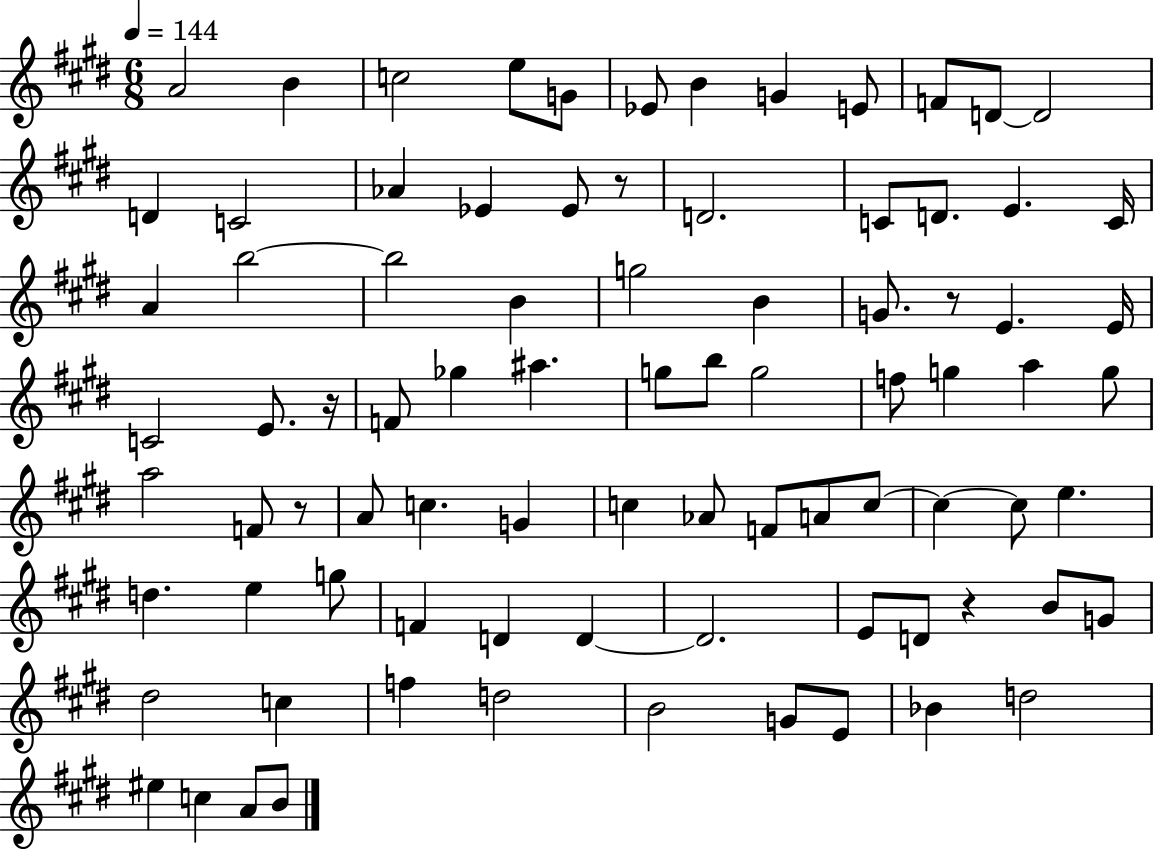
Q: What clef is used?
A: treble